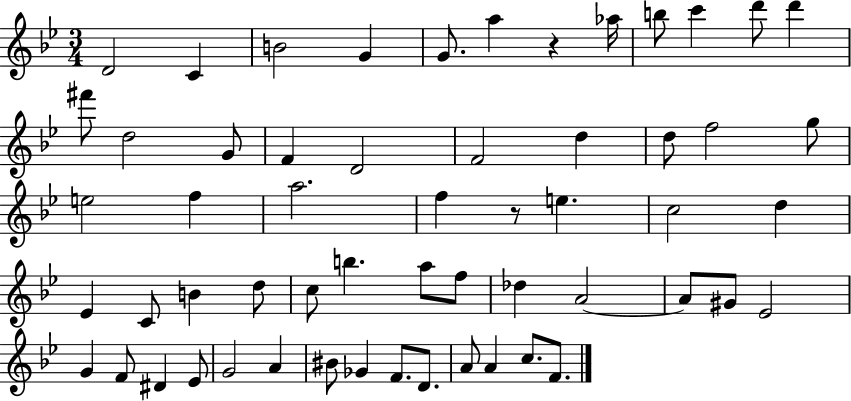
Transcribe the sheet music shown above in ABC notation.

X:1
T:
M:3/4
L:1/8
K:Bb
D4 C2 | =B4 G2 | G3/2 a2 z2 _a/2 | =b c'2 d' d'2 |
^f' d4 G | F2 D4 | F4 d2 | d f4 g |
=e4 f2 | a6 | f2 z =e3 | c4 d2 |
E2 C =B2 d | c =b3 a f | _d2 A4- | A ^G E4 |
G2 F ^D2 E | G4 A2 | ^B _G2 F3/2 D3/2 | A A2 c3/2 F3/2 |]